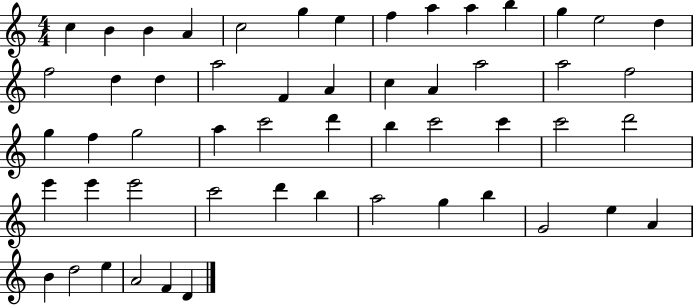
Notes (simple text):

C5/q B4/q B4/q A4/q C5/h G5/q E5/q F5/q A5/q A5/q B5/q G5/q E5/h D5/q F5/h D5/q D5/q A5/h F4/q A4/q C5/q A4/q A5/h A5/h F5/h G5/q F5/q G5/h A5/q C6/h D6/q B5/q C6/h C6/q C6/h D6/h E6/q E6/q E6/h C6/h D6/q B5/q A5/h G5/q B5/q G4/h E5/q A4/q B4/q D5/h E5/q A4/h F4/q D4/q